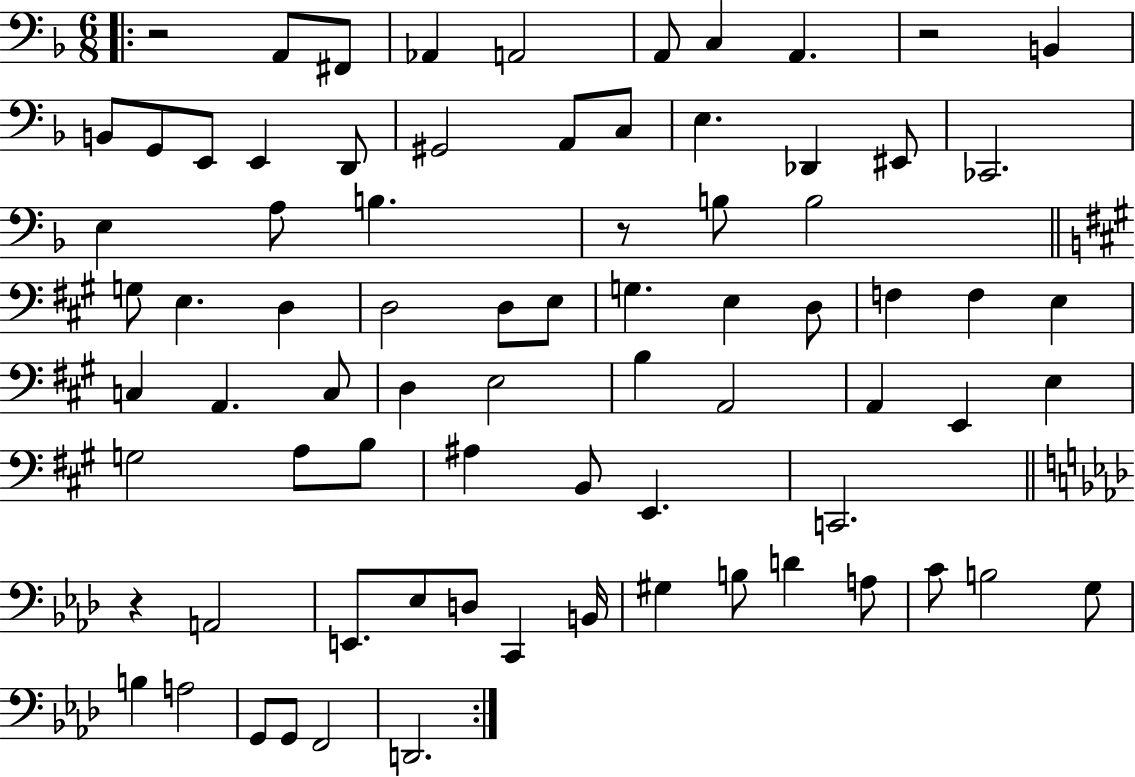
{
  \clef bass
  \numericTimeSignature
  \time 6/8
  \key f \major
  \repeat volta 2 { \bar ".|:" r2 a,8 fis,8 | aes,4 a,2 | a,8 c4 a,4. | r2 b,4 | \break b,8 g,8 e,8 e,4 d,8 | gis,2 a,8 c8 | e4. des,4 eis,8 | ces,2. | \break e4 a8 b4. | r8 b8 b2 | \bar "||" \break \key a \major g8 e4. d4 | d2 d8 e8 | g4. e4 d8 | f4 f4 e4 | \break c4 a,4. c8 | d4 e2 | b4 a,2 | a,4 e,4 e4 | \break g2 a8 b8 | ais4 b,8 e,4. | c,2. | \bar "||" \break \key f \minor r4 a,2 | e,8. ees8 d8 c,4 b,16 | gis4 b8 d'4 a8 | c'8 b2 g8 | \break b4 a2 | g,8 g,8 f,2 | d,2. | }
}